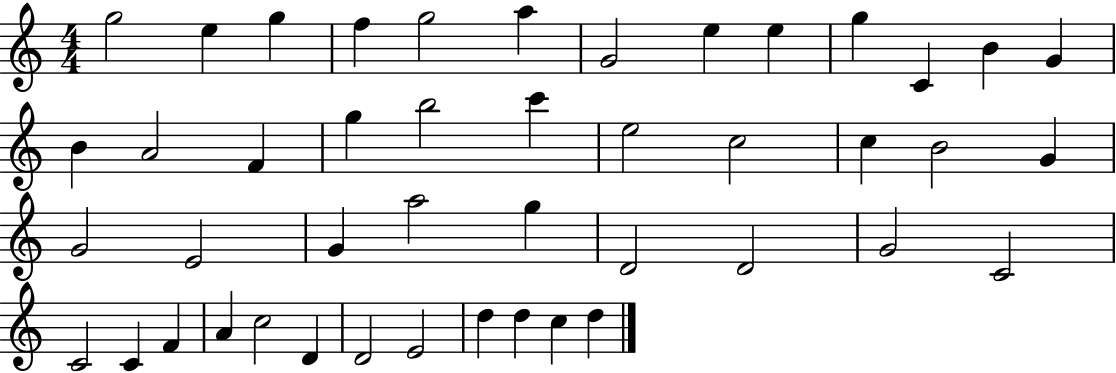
X:1
T:
M:4/4
L:1/8
K:C
g4 e2 g2 | f2 g4 a2 | G4 e2 e2 | g2 C2 B2 G2 |
B2 A4 F2 | g2 b4 c'2 | e4 c4 | c2 B4 G2 |
G4 E4 | G2 a4 g2 | D4 D4 | G4 C4 |
C4 C2 F2 | A2 c4 D2 | D4 E4 | d2 d2 c2 d2 |]